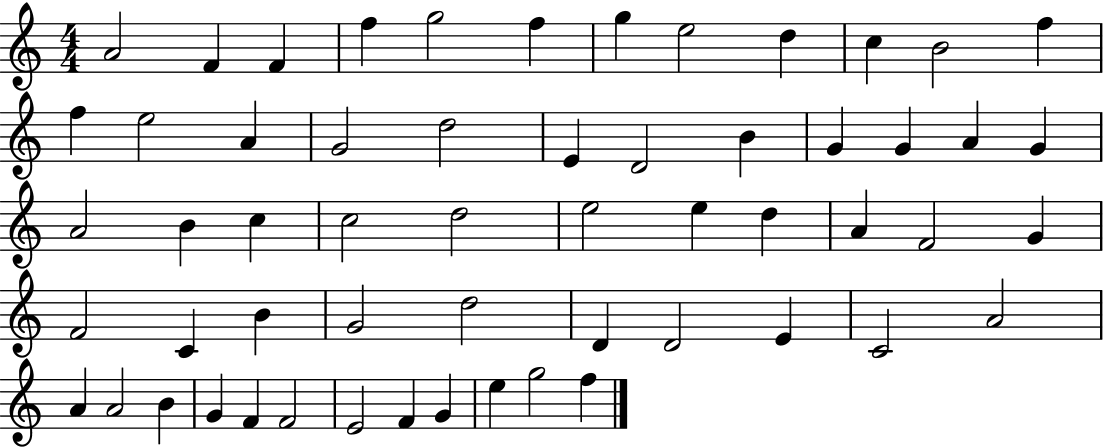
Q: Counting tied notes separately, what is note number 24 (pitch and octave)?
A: G4